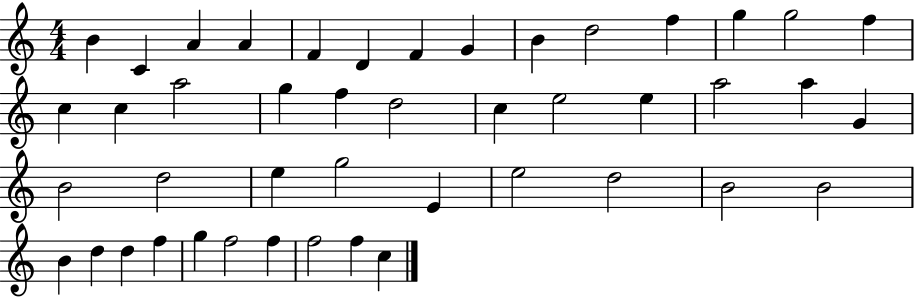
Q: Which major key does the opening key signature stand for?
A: C major